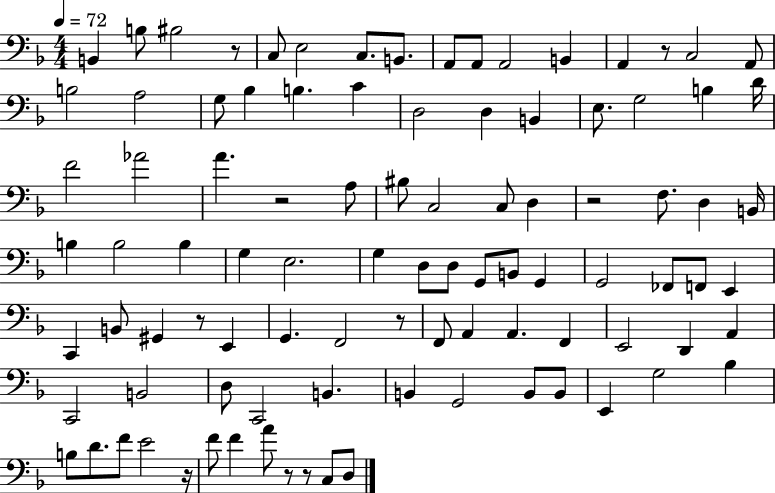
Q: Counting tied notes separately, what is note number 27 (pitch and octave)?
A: D4